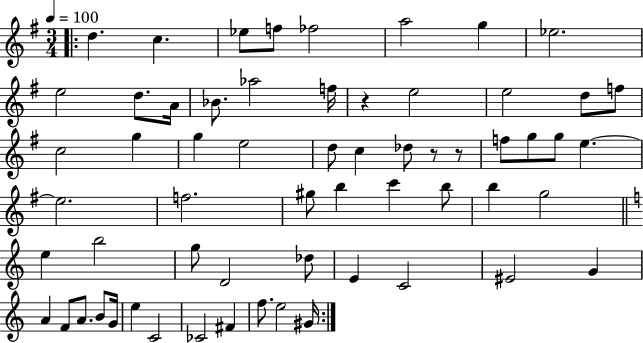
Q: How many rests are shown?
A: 3